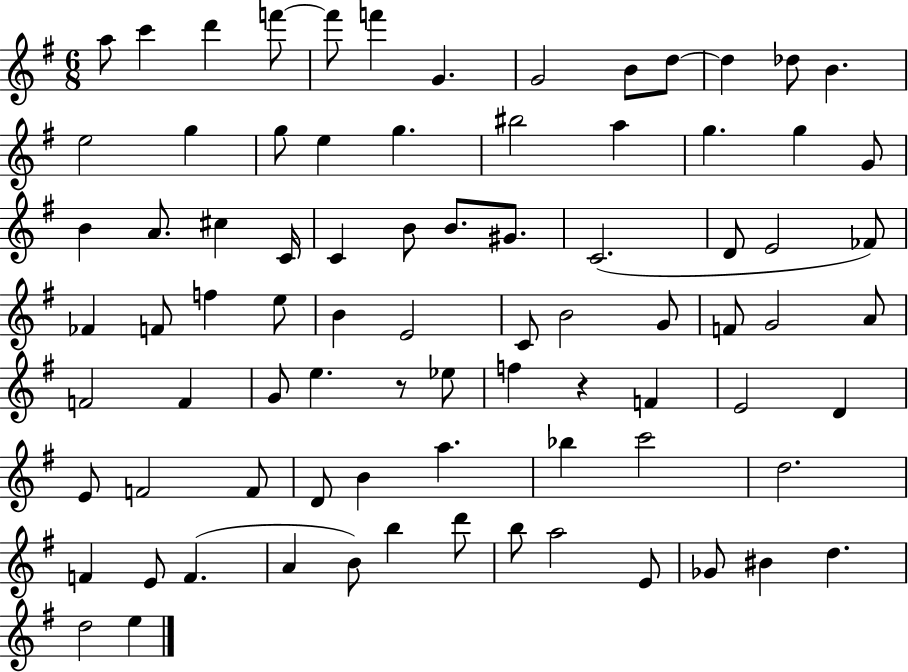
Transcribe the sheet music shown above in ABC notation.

X:1
T:
M:6/8
L:1/8
K:G
a c'2 d'2 =f'- | =f' =f'2 G3 | G4 B d- | d2 _d B3 |
e4 g2 | g e2 g3 | ^b4 a2 | g3 g2 G |
B2 A3/2 ^c2 =C/2 | C2 B B3/2 ^G3/2 | (C6 | D E4 _F) |
_F2 =F =f2 e | B2 E4 | C B4 G | =F G4 A |
=F4 =F2 | G e3 z _e | =f2 z2 =F2 | E4 D2 |
E =F4 =F | D B2 a3 | _b2 c'4 | d6 |
=F2 E (=F3 | A2 B) b2 d' | b a4 E | _G ^B2 d3 |
d4 e2 |]